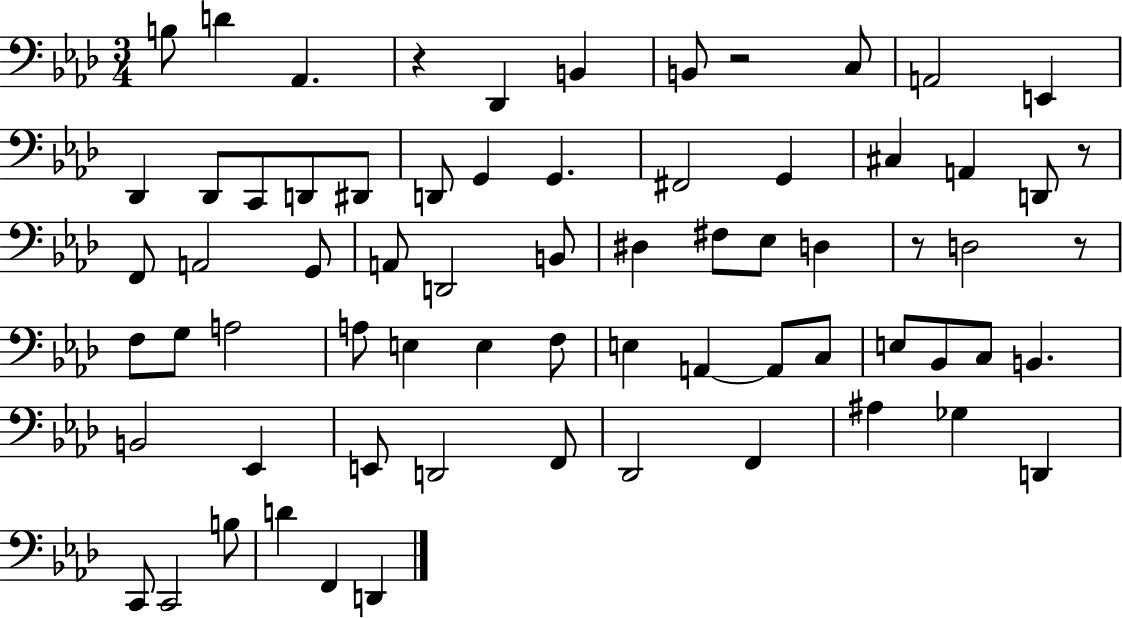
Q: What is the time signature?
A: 3/4